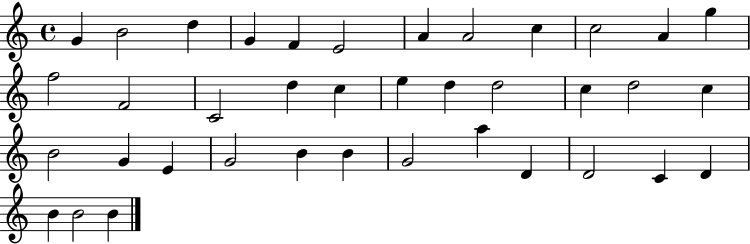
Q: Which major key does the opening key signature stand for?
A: C major